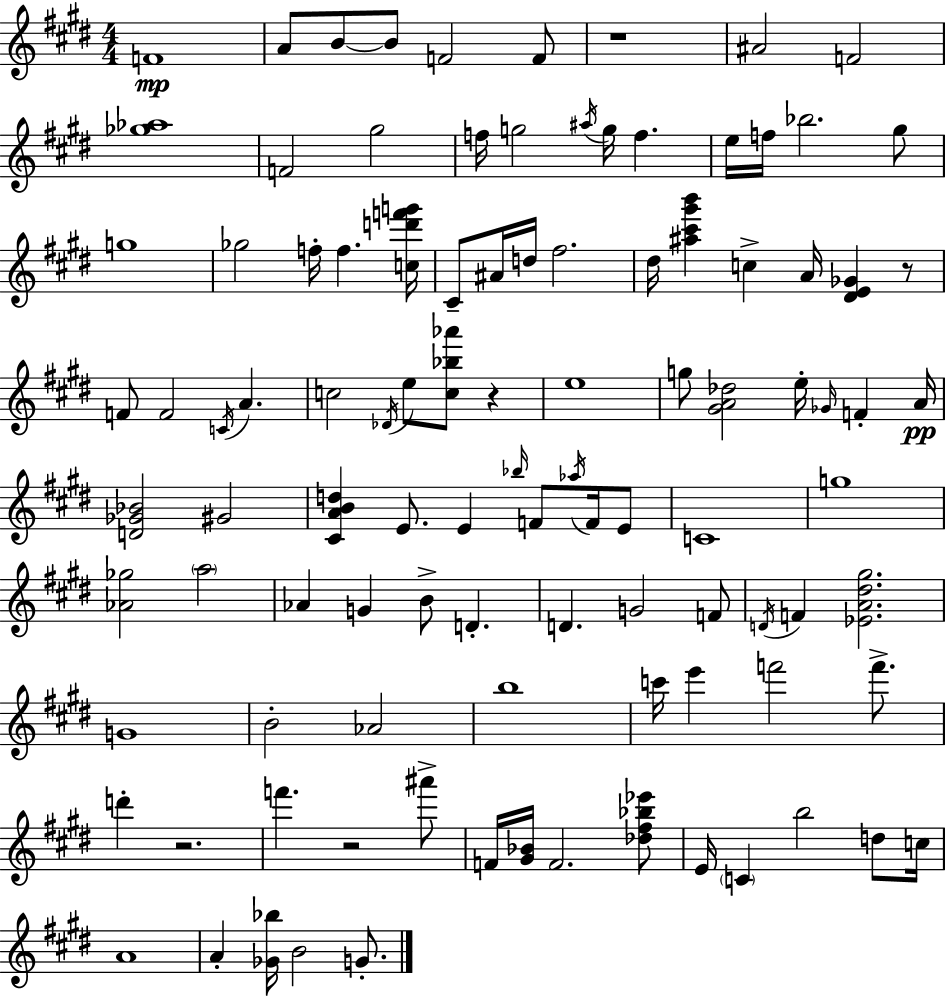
X:1
T:
M:4/4
L:1/8
K:E
!mp!=F8 | A B- B =F4 =F | z8 | ^A4 =F4 |
[_g_a]8 | =F4 g4 | =f/2 =g4 {/^a/2} =g/2 =f3 | e/2 =f/2 _b6 g |
=g8 | _g4 .=f/2 =f3 [=c=d'=f'=g']/2 | !tenuto!C ^A/2 =d/2 f6 | d/2 [^ac'g'b']2 !accent!=c2 =A/2 [DE_G]2 z |
=F =F4 {/=C/2} A3 | =c4 {/_D/2} e [=c_b_a'] z2 | e8 | =g [^GA_d]4 .e/2 {_G/2} .=F2 !pp!A/2 |
[=D_G_B]4 ^G4 | [CAB=d]2 E3/2 E2 {_b/2} =F {/_a/2} =F/2 E | =C8 | =g8 |
[_A_g]4 =a4 | _A2 =G2 !accent!B .=D3 | =D3 =G4 =F | {/=D/2} =F2 [_EA^dg]6 |
=G8 | .B4 _A4 | b8 | =c'/2 e'2 =f'4 !accent!=f'3/2 |
.=d'2 z6 | =f'3 z4 !accent!^a' | =F/2 [G_B]/2 =F6 [_d^f_b_e'] | E/2 =C2 b4 =d =c/2 |
A8 | .A2 [_G_b]/2 =B4 .=G3/2 |]